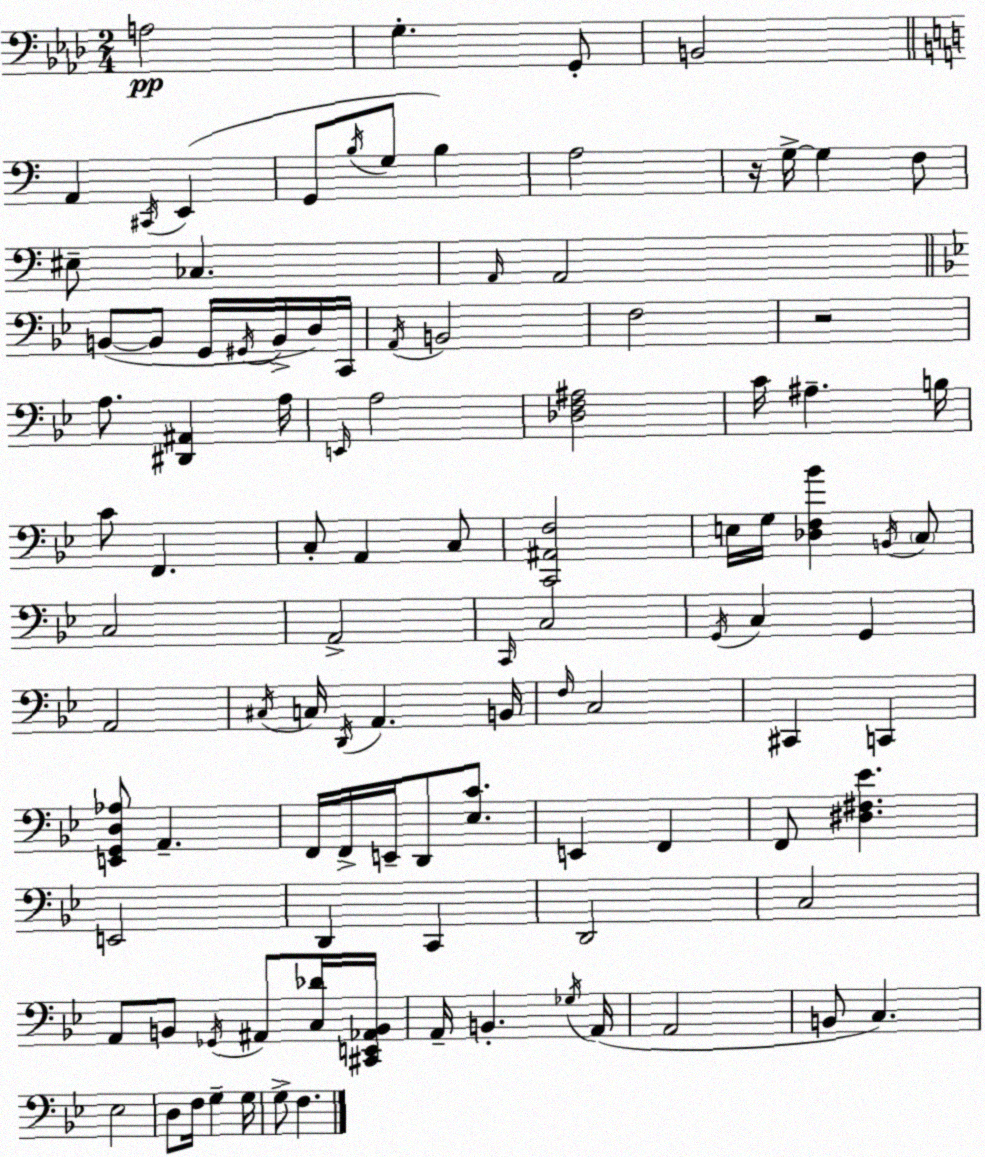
X:1
T:
M:2/4
L:1/8
K:Fm clef=bass
!pp!=A,4 | .G,3 .G,, | =B,,4 ||
K:C clef=bass
A,,2 {/^C,,/2} (E,,2 | G,, {/B,/2} G, B,2) | A,4 | z/2 !accent!G,/2- G,2 F, |
!tenuto!^E, _C,3 | {A,,/2} A,,4 ||
K:Bb clef=bass
(=B,,- =B,, G,,/2 {/^G,,/2} !accent!=B,,/2 D,/2) C,,/2 | {/A,,/2} =B,,4 | F,4 | z4 |
A,3/2 [^D,,^A,,]2 =A,/2 | {=E,,/2} A,4 | [_D,F,^A,]4 | C/2 !tenuto!^A,3 =B,/2 |
C F,,3 | .C, A,,2 C, | [C,,^A,,F,]4 | =E,/2 G,/2 [_D,F,B]2 {/=B,,/2} C, |
C,4 | !accent!A,,4 | {C,,/2} C,4 | {/G,,/2} C,2 G,,2 |
A,,4 | {/^C,/2} =C,/2 {/D,,/2} A,,3 =B,,/2 | {F,/2} C,4 | ^C,,2 =C,,2 |
[=E,,G,,D,_A,] !tenuto!=A,,3 | F,,/2 !accent!F,,/2 !tenuto!=E,,/2 D,, [_E,C]3/2 | =E,,2 F,,2 | F,, [^D,^F,E]3 |
=E,,4 | D,,2 C,,2 | D,,4 | C,4 |
A,, =B,, {/_G,,/2} ^A,, [C,_D]/2 [^C,,=E,,_A,,=B,,]/2 | !tenuto!A,,/2 .=B,,3 {/_G,/2} (A,,/2 | A,,4 | =B,, C,3) |
E,4 | D, F,/2 !tenuto!G,2 G,/2 | !accent!G, F,3 |]